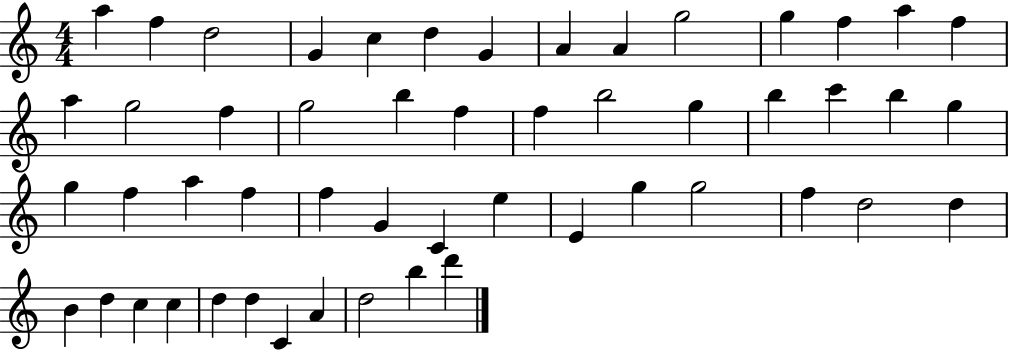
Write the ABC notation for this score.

X:1
T:
M:4/4
L:1/8
K:C
a2 f2 d4 | G2 c2 d2 G2 | A2 A2 g4 | g2 f2 a2 f2 |
a2 g4 f2 | g4 b2 f2 | f2 b4 g2 | b2 c'2 b2 g2 |
g2 f2 a2 f2 | f2 G2 C2 e2 | E2 g2 g4 | f2 d4 d2 |
B2 d2 c2 c2 | d2 d2 C2 A2 | d4 b2 d'2 |]